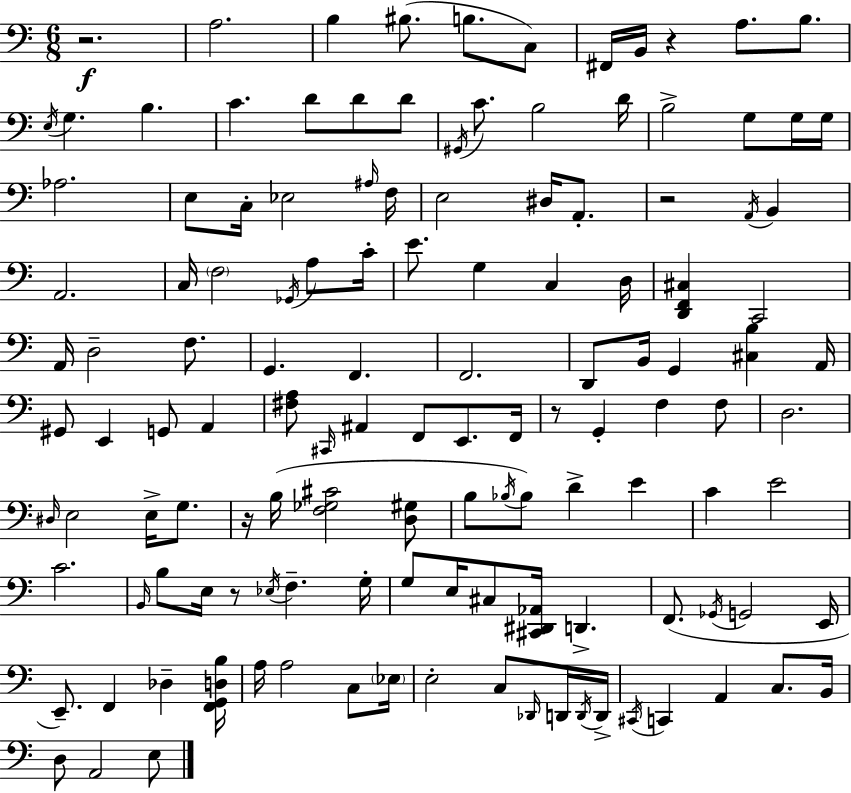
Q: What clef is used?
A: bass